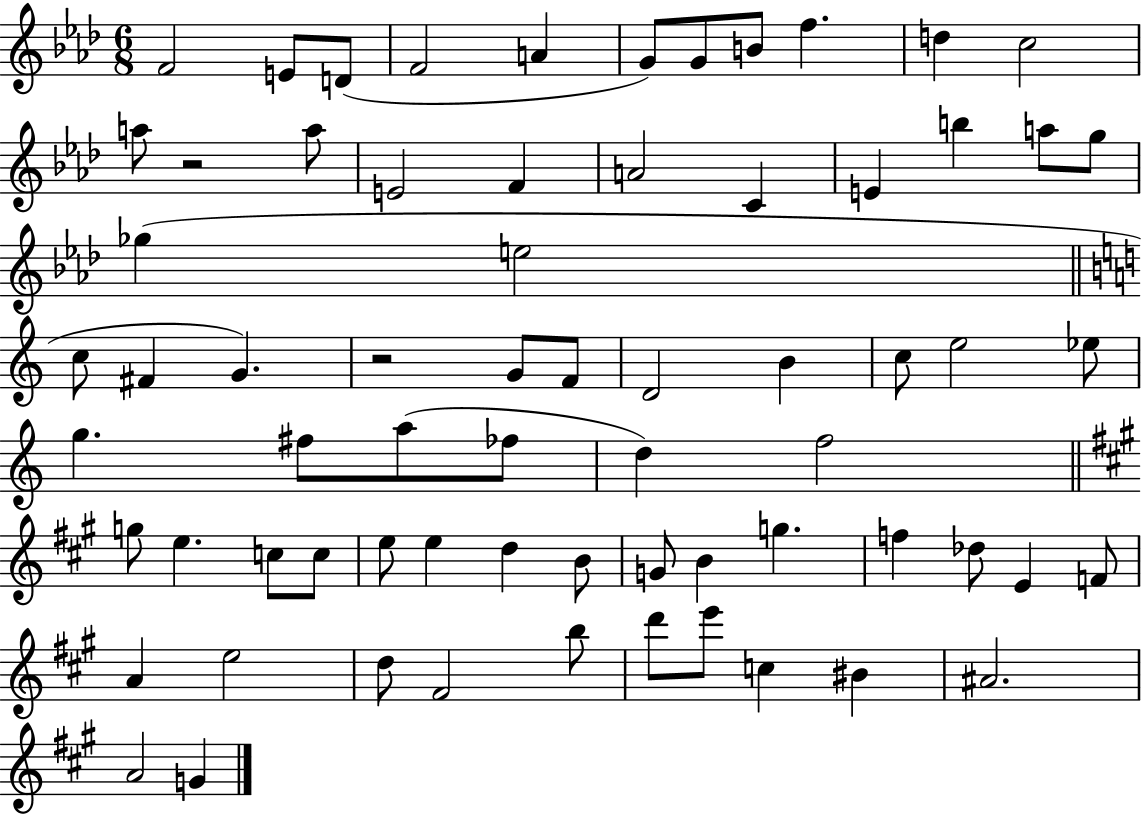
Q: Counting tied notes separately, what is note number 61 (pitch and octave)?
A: E6